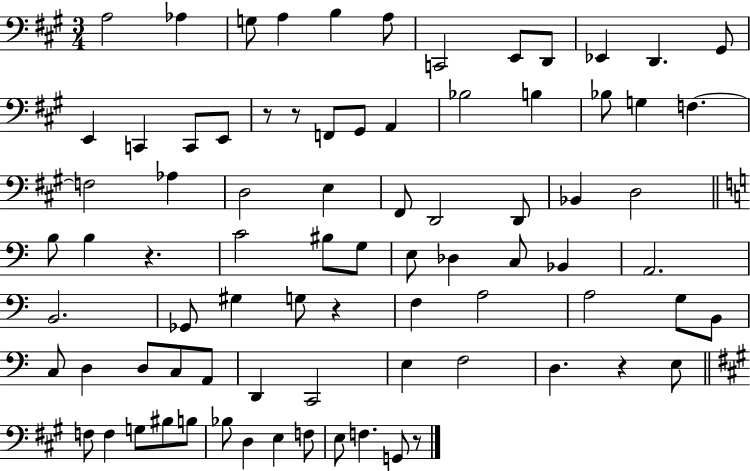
{
  \clef bass
  \numericTimeSignature
  \time 3/4
  \key a \major
  a2 aes4 | g8 a4 b4 a8 | c,2 e,8 d,8 | ees,4 d,4. gis,8 | \break e,4 c,4 c,8 e,8 | r8 r8 f,8 gis,8 a,4 | bes2 b4 | bes8 g4 f4.~ | \break f2 aes4 | d2 e4 | fis,8 d,2 d,8 | bes,4 d2 | \break \bar "||" \break \key c \major b8 b4 r4. | c'2 bis8 g8 | e8 des4 c8 bes,4 | a,2. | \break b,2. | ges,8 gis4 g8 r4 | f4 a2 | a2 g8 b,8 | \break c8 d4 d8 c8 a,8 | d,4 c,2 | e4 f2 | d4. r4 e8 | \break \bar "||" \break \key a \major f8 f4 g8 bis8 b8 | bes8 d4 e4 f8 | e8 f4. g,8 r8 | \bar "|."
}